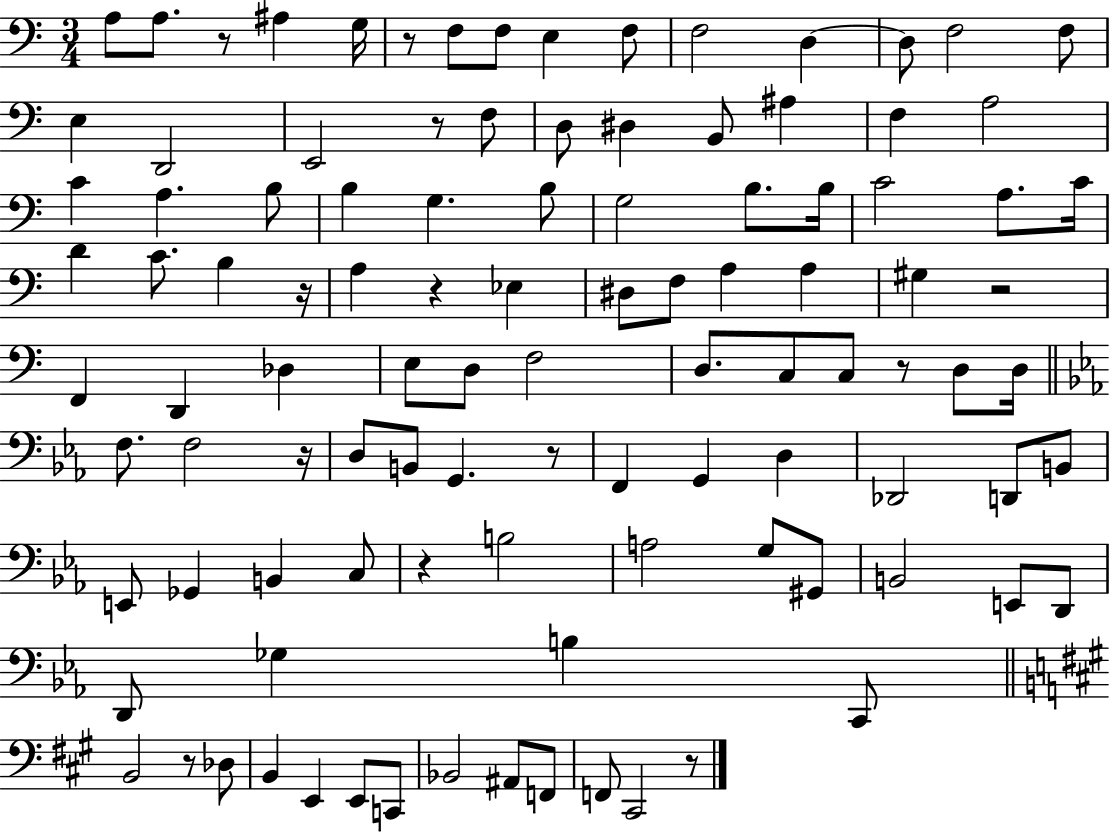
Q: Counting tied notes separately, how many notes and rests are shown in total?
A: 105